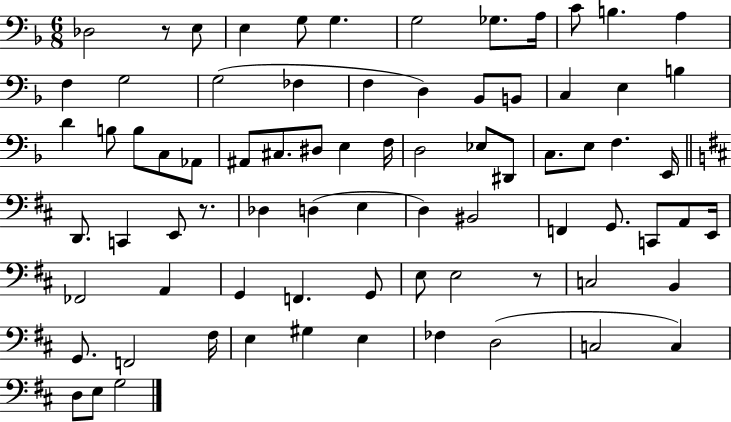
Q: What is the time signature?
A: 6/8